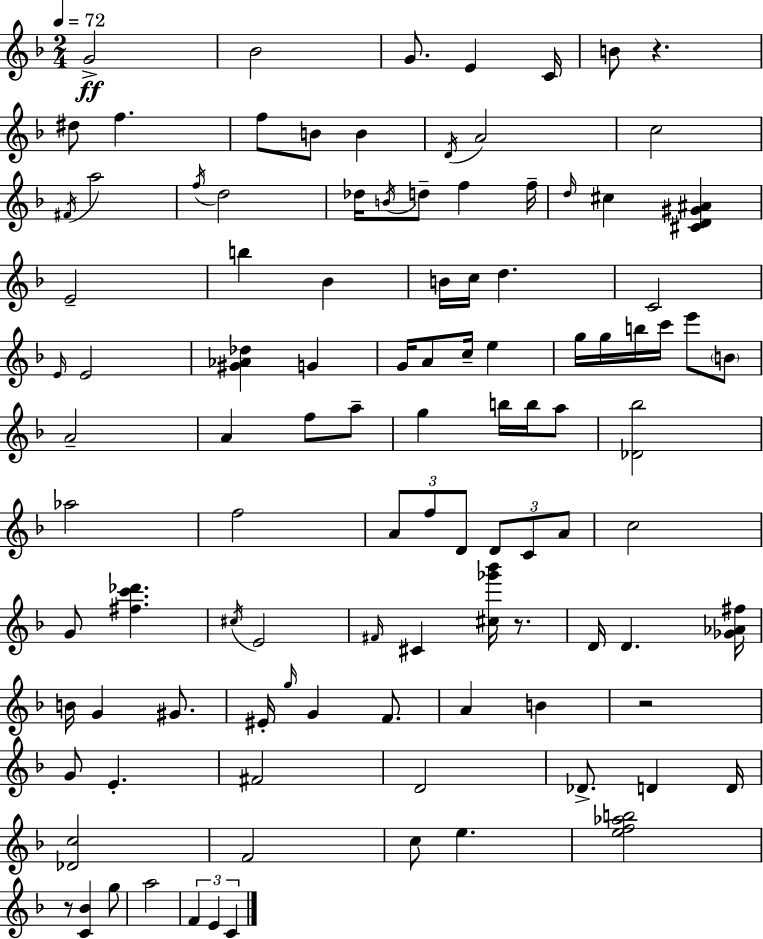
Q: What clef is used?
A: treble